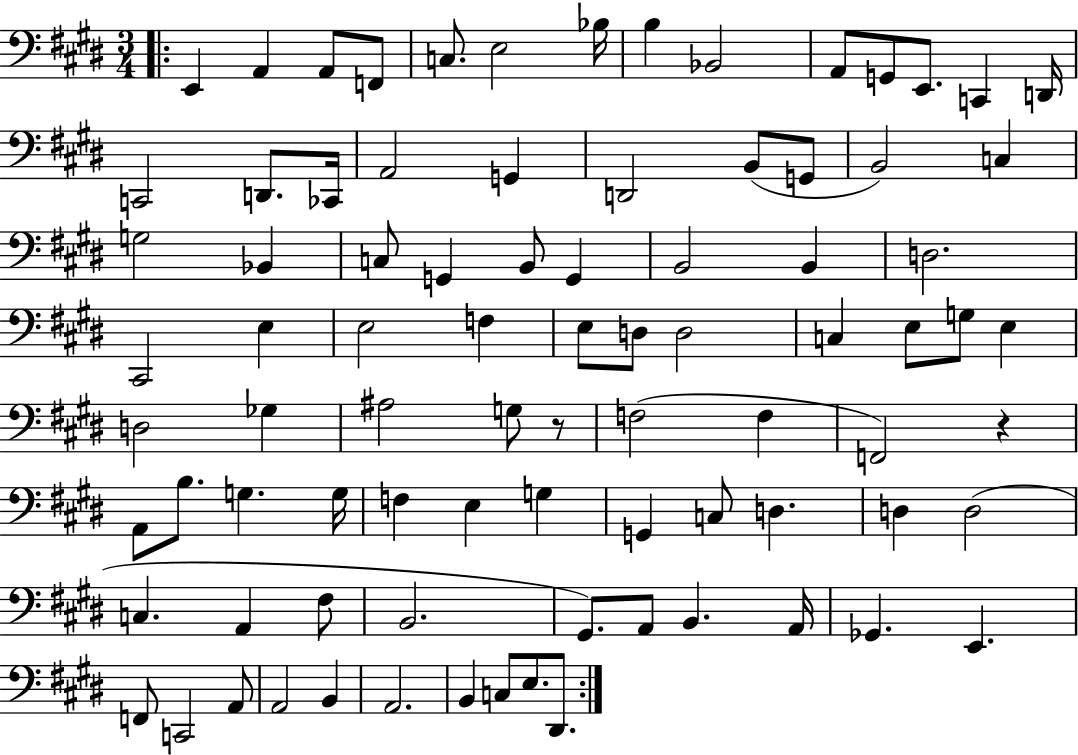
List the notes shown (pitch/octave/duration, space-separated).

E2/q A2/q A2/e F2/e C3/e. E3/h Bb3/s B3/q Bb2/h A2/e G2/e E2/e. C2/q D2/s C2/h D2/e. Cb2/s A2/h G2/q D2/h B2/e G2/e B2/h C3/q G3/h Bb2/q C3/e G2/q B2/e G2/q B2/h B2/q D3/h. C#2/h E3/q E3/h F3/q E3/e D3/e D3/h C3/q E3/e G3/e E3/q D3/h Gb3/q A#3/h G3/e R/e F3/h F3/q F2/h R/q A2/e B3/e. G3/q. G3/s F3/q E3/q G3/q G2/q C3/e D3/q. D3/q D3/h C3/q. A2/q F#3/e B2/h. G#2/e. A2/e B2/q. A2/s Gb2/q. E2/q. F2/e C2/h A2/e A2/h B2/q A2/h. B2/q C3/e E3/e. D#2/e.